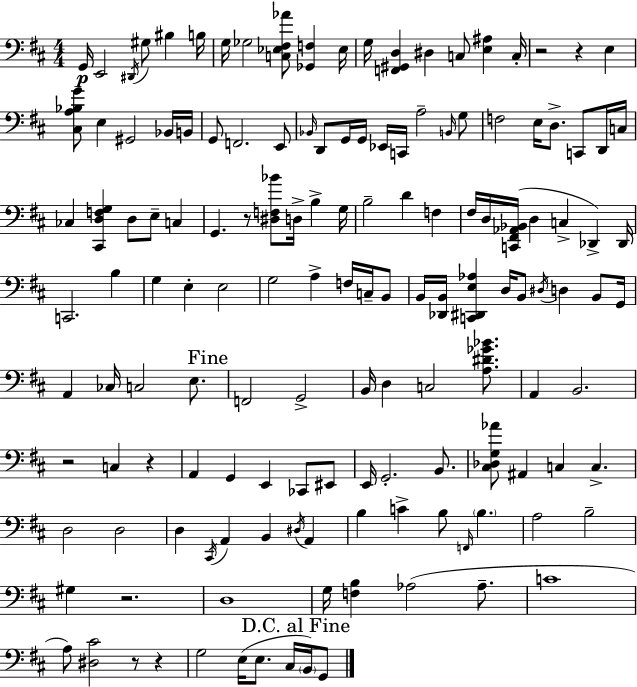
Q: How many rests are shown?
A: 8